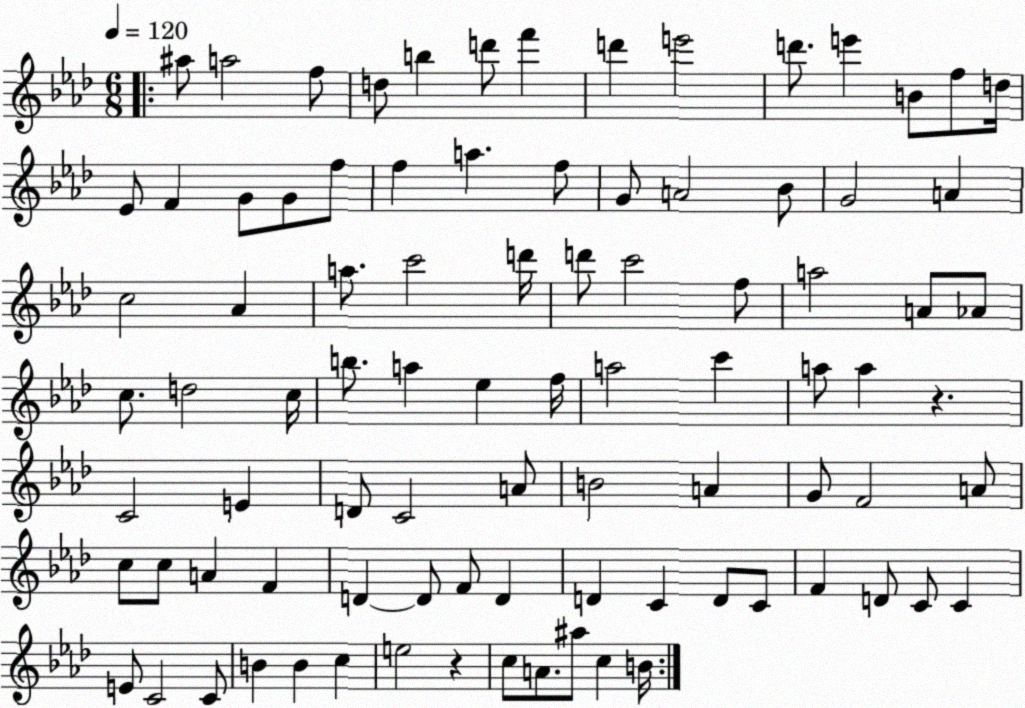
X:1
T:
M:6/8
L:1/8
Q:1/4=120
K:Ab
|: ^a =a4 f | =d =b2 =d' f'2 | =d'2 =e'4 | =d'3/2 =e'2 =B f =d/2 |
E F2 G G f | f2 =a3 f | G =A4 B | G4 =A2 |
c4 A2 | =a3/2 c'4 =d'/2 | =d' c'4 f | =a4 =A _A |
c3/2 =d4 c/2 | =b3/2 =a2 e2 f/2 | =a4 c'2 | =a =a2 z3 |
C4 =E2 | =D C4 =A | =B4 =A2 | G F4 =A |
c c =A2 F2 | =D2- =D F =D2 | =D2 C2 =D C | F2 =D C C2 |
=E C4 C | =B2 =B2 c2 | =e4 z2 | c =A3/2 ^a c2 =B/2 :|